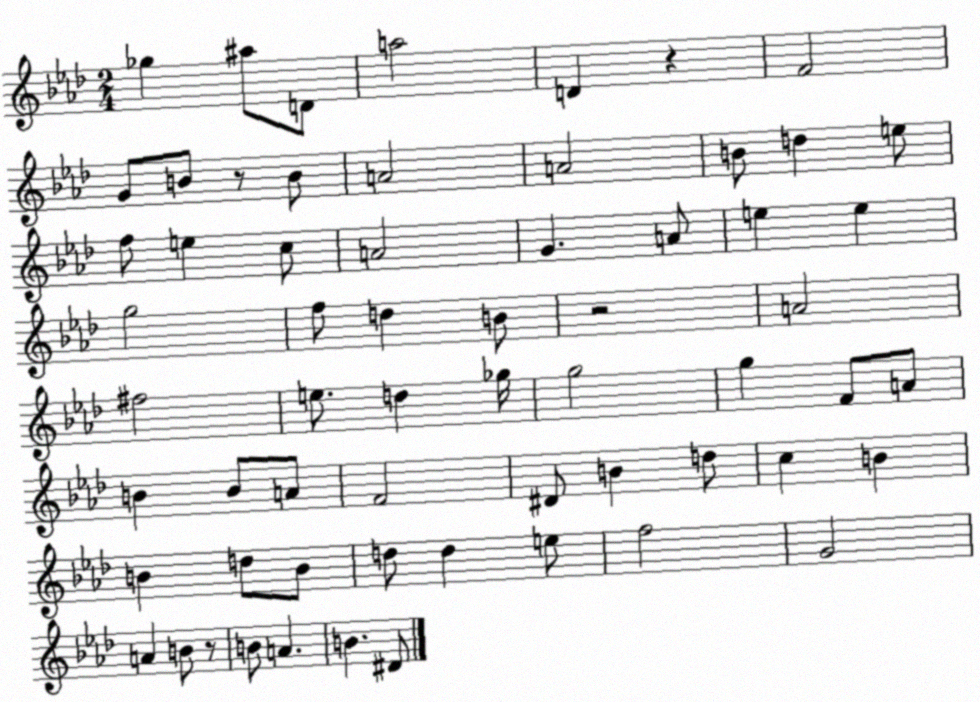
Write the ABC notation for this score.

X:1
T:
M:2/4
L:1/8
K:Ab
_g2 ^a =D | =a4 | =D2 z2 | F4 |
G =B z =B | =A4 | =A4 | =B =d2 =e |
f =e2 c | =A4 | G3 =A | =e2 =e2 |
g4 | f =d2 =B | z4 | =A4 |
^f4 | =e3/2 =d2 _g/2 | g4 | g2 F =A |
=B2 =B =A | F4 | ^D =B2 =d | c2 =B2 |
=B2 =d =B | =d =d2 =e | f4 | G4 |
=A2 =B z | =B =A3 | =B3 ^D |]